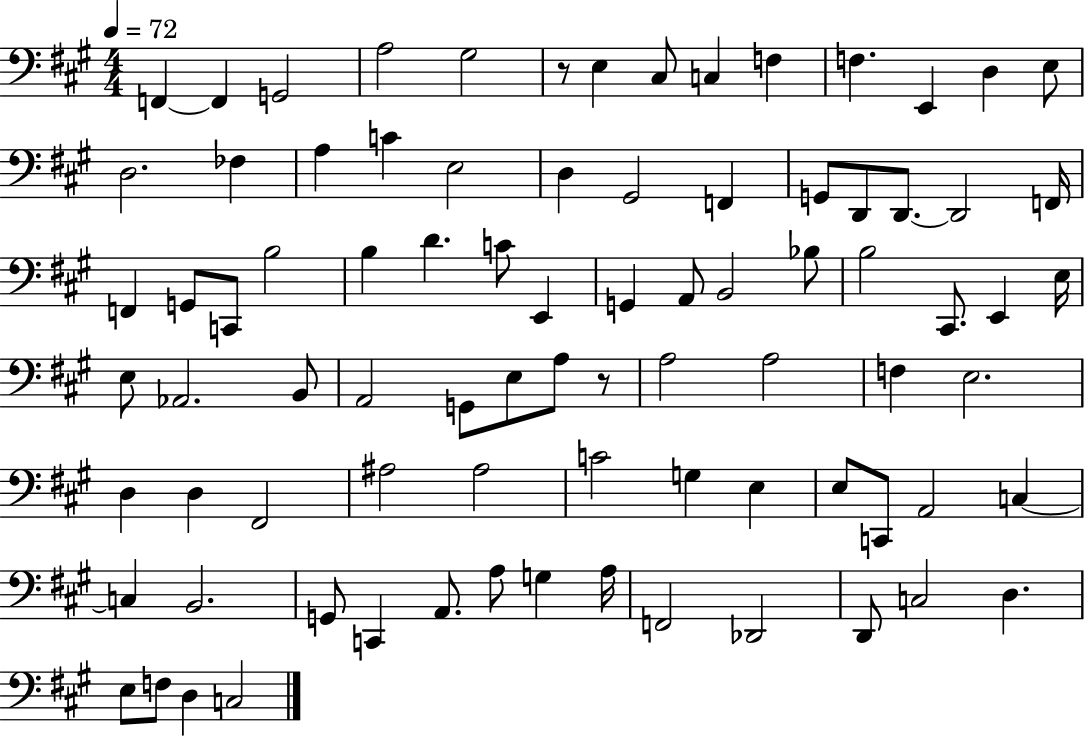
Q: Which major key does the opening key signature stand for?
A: A major